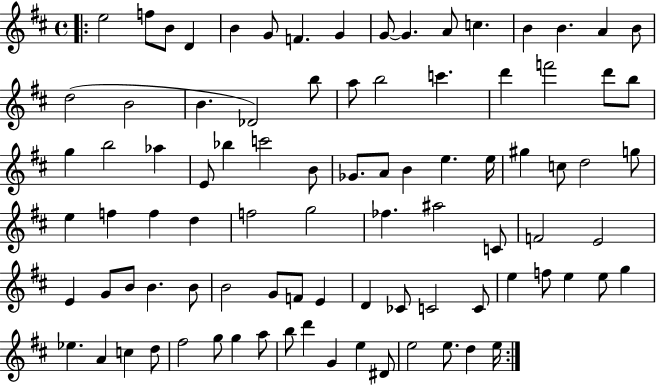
X:1
T:
M:C
L:1/8
K:D
|: e4 =f B D2 | B2 G =F3 G2 | G- G3 A =c3 | B2 B3 A2 B |
(d4 B4 | B3 _D4) b | a b4 =c'3 | d'2 =f'4 d' b |
g2 b4 _a2 | E _b2 =c'4 =B | _G3/2 A B2 e3 e/2 | ^g2 =c d4 =g |
e2 =f2 =f2 d2 | =f4 g4 | _f3 ^a4 =C | =F4 E4 |
E2 G B B3 B | B4 G =F E2 | D2 _C =C4 =C | e2 =f e2 e g2 |
_e3 A2 =c2 d | f4 g g2 a | b d'2 G2 e2 ^D | e4 e3/2 d2 e/2 :|